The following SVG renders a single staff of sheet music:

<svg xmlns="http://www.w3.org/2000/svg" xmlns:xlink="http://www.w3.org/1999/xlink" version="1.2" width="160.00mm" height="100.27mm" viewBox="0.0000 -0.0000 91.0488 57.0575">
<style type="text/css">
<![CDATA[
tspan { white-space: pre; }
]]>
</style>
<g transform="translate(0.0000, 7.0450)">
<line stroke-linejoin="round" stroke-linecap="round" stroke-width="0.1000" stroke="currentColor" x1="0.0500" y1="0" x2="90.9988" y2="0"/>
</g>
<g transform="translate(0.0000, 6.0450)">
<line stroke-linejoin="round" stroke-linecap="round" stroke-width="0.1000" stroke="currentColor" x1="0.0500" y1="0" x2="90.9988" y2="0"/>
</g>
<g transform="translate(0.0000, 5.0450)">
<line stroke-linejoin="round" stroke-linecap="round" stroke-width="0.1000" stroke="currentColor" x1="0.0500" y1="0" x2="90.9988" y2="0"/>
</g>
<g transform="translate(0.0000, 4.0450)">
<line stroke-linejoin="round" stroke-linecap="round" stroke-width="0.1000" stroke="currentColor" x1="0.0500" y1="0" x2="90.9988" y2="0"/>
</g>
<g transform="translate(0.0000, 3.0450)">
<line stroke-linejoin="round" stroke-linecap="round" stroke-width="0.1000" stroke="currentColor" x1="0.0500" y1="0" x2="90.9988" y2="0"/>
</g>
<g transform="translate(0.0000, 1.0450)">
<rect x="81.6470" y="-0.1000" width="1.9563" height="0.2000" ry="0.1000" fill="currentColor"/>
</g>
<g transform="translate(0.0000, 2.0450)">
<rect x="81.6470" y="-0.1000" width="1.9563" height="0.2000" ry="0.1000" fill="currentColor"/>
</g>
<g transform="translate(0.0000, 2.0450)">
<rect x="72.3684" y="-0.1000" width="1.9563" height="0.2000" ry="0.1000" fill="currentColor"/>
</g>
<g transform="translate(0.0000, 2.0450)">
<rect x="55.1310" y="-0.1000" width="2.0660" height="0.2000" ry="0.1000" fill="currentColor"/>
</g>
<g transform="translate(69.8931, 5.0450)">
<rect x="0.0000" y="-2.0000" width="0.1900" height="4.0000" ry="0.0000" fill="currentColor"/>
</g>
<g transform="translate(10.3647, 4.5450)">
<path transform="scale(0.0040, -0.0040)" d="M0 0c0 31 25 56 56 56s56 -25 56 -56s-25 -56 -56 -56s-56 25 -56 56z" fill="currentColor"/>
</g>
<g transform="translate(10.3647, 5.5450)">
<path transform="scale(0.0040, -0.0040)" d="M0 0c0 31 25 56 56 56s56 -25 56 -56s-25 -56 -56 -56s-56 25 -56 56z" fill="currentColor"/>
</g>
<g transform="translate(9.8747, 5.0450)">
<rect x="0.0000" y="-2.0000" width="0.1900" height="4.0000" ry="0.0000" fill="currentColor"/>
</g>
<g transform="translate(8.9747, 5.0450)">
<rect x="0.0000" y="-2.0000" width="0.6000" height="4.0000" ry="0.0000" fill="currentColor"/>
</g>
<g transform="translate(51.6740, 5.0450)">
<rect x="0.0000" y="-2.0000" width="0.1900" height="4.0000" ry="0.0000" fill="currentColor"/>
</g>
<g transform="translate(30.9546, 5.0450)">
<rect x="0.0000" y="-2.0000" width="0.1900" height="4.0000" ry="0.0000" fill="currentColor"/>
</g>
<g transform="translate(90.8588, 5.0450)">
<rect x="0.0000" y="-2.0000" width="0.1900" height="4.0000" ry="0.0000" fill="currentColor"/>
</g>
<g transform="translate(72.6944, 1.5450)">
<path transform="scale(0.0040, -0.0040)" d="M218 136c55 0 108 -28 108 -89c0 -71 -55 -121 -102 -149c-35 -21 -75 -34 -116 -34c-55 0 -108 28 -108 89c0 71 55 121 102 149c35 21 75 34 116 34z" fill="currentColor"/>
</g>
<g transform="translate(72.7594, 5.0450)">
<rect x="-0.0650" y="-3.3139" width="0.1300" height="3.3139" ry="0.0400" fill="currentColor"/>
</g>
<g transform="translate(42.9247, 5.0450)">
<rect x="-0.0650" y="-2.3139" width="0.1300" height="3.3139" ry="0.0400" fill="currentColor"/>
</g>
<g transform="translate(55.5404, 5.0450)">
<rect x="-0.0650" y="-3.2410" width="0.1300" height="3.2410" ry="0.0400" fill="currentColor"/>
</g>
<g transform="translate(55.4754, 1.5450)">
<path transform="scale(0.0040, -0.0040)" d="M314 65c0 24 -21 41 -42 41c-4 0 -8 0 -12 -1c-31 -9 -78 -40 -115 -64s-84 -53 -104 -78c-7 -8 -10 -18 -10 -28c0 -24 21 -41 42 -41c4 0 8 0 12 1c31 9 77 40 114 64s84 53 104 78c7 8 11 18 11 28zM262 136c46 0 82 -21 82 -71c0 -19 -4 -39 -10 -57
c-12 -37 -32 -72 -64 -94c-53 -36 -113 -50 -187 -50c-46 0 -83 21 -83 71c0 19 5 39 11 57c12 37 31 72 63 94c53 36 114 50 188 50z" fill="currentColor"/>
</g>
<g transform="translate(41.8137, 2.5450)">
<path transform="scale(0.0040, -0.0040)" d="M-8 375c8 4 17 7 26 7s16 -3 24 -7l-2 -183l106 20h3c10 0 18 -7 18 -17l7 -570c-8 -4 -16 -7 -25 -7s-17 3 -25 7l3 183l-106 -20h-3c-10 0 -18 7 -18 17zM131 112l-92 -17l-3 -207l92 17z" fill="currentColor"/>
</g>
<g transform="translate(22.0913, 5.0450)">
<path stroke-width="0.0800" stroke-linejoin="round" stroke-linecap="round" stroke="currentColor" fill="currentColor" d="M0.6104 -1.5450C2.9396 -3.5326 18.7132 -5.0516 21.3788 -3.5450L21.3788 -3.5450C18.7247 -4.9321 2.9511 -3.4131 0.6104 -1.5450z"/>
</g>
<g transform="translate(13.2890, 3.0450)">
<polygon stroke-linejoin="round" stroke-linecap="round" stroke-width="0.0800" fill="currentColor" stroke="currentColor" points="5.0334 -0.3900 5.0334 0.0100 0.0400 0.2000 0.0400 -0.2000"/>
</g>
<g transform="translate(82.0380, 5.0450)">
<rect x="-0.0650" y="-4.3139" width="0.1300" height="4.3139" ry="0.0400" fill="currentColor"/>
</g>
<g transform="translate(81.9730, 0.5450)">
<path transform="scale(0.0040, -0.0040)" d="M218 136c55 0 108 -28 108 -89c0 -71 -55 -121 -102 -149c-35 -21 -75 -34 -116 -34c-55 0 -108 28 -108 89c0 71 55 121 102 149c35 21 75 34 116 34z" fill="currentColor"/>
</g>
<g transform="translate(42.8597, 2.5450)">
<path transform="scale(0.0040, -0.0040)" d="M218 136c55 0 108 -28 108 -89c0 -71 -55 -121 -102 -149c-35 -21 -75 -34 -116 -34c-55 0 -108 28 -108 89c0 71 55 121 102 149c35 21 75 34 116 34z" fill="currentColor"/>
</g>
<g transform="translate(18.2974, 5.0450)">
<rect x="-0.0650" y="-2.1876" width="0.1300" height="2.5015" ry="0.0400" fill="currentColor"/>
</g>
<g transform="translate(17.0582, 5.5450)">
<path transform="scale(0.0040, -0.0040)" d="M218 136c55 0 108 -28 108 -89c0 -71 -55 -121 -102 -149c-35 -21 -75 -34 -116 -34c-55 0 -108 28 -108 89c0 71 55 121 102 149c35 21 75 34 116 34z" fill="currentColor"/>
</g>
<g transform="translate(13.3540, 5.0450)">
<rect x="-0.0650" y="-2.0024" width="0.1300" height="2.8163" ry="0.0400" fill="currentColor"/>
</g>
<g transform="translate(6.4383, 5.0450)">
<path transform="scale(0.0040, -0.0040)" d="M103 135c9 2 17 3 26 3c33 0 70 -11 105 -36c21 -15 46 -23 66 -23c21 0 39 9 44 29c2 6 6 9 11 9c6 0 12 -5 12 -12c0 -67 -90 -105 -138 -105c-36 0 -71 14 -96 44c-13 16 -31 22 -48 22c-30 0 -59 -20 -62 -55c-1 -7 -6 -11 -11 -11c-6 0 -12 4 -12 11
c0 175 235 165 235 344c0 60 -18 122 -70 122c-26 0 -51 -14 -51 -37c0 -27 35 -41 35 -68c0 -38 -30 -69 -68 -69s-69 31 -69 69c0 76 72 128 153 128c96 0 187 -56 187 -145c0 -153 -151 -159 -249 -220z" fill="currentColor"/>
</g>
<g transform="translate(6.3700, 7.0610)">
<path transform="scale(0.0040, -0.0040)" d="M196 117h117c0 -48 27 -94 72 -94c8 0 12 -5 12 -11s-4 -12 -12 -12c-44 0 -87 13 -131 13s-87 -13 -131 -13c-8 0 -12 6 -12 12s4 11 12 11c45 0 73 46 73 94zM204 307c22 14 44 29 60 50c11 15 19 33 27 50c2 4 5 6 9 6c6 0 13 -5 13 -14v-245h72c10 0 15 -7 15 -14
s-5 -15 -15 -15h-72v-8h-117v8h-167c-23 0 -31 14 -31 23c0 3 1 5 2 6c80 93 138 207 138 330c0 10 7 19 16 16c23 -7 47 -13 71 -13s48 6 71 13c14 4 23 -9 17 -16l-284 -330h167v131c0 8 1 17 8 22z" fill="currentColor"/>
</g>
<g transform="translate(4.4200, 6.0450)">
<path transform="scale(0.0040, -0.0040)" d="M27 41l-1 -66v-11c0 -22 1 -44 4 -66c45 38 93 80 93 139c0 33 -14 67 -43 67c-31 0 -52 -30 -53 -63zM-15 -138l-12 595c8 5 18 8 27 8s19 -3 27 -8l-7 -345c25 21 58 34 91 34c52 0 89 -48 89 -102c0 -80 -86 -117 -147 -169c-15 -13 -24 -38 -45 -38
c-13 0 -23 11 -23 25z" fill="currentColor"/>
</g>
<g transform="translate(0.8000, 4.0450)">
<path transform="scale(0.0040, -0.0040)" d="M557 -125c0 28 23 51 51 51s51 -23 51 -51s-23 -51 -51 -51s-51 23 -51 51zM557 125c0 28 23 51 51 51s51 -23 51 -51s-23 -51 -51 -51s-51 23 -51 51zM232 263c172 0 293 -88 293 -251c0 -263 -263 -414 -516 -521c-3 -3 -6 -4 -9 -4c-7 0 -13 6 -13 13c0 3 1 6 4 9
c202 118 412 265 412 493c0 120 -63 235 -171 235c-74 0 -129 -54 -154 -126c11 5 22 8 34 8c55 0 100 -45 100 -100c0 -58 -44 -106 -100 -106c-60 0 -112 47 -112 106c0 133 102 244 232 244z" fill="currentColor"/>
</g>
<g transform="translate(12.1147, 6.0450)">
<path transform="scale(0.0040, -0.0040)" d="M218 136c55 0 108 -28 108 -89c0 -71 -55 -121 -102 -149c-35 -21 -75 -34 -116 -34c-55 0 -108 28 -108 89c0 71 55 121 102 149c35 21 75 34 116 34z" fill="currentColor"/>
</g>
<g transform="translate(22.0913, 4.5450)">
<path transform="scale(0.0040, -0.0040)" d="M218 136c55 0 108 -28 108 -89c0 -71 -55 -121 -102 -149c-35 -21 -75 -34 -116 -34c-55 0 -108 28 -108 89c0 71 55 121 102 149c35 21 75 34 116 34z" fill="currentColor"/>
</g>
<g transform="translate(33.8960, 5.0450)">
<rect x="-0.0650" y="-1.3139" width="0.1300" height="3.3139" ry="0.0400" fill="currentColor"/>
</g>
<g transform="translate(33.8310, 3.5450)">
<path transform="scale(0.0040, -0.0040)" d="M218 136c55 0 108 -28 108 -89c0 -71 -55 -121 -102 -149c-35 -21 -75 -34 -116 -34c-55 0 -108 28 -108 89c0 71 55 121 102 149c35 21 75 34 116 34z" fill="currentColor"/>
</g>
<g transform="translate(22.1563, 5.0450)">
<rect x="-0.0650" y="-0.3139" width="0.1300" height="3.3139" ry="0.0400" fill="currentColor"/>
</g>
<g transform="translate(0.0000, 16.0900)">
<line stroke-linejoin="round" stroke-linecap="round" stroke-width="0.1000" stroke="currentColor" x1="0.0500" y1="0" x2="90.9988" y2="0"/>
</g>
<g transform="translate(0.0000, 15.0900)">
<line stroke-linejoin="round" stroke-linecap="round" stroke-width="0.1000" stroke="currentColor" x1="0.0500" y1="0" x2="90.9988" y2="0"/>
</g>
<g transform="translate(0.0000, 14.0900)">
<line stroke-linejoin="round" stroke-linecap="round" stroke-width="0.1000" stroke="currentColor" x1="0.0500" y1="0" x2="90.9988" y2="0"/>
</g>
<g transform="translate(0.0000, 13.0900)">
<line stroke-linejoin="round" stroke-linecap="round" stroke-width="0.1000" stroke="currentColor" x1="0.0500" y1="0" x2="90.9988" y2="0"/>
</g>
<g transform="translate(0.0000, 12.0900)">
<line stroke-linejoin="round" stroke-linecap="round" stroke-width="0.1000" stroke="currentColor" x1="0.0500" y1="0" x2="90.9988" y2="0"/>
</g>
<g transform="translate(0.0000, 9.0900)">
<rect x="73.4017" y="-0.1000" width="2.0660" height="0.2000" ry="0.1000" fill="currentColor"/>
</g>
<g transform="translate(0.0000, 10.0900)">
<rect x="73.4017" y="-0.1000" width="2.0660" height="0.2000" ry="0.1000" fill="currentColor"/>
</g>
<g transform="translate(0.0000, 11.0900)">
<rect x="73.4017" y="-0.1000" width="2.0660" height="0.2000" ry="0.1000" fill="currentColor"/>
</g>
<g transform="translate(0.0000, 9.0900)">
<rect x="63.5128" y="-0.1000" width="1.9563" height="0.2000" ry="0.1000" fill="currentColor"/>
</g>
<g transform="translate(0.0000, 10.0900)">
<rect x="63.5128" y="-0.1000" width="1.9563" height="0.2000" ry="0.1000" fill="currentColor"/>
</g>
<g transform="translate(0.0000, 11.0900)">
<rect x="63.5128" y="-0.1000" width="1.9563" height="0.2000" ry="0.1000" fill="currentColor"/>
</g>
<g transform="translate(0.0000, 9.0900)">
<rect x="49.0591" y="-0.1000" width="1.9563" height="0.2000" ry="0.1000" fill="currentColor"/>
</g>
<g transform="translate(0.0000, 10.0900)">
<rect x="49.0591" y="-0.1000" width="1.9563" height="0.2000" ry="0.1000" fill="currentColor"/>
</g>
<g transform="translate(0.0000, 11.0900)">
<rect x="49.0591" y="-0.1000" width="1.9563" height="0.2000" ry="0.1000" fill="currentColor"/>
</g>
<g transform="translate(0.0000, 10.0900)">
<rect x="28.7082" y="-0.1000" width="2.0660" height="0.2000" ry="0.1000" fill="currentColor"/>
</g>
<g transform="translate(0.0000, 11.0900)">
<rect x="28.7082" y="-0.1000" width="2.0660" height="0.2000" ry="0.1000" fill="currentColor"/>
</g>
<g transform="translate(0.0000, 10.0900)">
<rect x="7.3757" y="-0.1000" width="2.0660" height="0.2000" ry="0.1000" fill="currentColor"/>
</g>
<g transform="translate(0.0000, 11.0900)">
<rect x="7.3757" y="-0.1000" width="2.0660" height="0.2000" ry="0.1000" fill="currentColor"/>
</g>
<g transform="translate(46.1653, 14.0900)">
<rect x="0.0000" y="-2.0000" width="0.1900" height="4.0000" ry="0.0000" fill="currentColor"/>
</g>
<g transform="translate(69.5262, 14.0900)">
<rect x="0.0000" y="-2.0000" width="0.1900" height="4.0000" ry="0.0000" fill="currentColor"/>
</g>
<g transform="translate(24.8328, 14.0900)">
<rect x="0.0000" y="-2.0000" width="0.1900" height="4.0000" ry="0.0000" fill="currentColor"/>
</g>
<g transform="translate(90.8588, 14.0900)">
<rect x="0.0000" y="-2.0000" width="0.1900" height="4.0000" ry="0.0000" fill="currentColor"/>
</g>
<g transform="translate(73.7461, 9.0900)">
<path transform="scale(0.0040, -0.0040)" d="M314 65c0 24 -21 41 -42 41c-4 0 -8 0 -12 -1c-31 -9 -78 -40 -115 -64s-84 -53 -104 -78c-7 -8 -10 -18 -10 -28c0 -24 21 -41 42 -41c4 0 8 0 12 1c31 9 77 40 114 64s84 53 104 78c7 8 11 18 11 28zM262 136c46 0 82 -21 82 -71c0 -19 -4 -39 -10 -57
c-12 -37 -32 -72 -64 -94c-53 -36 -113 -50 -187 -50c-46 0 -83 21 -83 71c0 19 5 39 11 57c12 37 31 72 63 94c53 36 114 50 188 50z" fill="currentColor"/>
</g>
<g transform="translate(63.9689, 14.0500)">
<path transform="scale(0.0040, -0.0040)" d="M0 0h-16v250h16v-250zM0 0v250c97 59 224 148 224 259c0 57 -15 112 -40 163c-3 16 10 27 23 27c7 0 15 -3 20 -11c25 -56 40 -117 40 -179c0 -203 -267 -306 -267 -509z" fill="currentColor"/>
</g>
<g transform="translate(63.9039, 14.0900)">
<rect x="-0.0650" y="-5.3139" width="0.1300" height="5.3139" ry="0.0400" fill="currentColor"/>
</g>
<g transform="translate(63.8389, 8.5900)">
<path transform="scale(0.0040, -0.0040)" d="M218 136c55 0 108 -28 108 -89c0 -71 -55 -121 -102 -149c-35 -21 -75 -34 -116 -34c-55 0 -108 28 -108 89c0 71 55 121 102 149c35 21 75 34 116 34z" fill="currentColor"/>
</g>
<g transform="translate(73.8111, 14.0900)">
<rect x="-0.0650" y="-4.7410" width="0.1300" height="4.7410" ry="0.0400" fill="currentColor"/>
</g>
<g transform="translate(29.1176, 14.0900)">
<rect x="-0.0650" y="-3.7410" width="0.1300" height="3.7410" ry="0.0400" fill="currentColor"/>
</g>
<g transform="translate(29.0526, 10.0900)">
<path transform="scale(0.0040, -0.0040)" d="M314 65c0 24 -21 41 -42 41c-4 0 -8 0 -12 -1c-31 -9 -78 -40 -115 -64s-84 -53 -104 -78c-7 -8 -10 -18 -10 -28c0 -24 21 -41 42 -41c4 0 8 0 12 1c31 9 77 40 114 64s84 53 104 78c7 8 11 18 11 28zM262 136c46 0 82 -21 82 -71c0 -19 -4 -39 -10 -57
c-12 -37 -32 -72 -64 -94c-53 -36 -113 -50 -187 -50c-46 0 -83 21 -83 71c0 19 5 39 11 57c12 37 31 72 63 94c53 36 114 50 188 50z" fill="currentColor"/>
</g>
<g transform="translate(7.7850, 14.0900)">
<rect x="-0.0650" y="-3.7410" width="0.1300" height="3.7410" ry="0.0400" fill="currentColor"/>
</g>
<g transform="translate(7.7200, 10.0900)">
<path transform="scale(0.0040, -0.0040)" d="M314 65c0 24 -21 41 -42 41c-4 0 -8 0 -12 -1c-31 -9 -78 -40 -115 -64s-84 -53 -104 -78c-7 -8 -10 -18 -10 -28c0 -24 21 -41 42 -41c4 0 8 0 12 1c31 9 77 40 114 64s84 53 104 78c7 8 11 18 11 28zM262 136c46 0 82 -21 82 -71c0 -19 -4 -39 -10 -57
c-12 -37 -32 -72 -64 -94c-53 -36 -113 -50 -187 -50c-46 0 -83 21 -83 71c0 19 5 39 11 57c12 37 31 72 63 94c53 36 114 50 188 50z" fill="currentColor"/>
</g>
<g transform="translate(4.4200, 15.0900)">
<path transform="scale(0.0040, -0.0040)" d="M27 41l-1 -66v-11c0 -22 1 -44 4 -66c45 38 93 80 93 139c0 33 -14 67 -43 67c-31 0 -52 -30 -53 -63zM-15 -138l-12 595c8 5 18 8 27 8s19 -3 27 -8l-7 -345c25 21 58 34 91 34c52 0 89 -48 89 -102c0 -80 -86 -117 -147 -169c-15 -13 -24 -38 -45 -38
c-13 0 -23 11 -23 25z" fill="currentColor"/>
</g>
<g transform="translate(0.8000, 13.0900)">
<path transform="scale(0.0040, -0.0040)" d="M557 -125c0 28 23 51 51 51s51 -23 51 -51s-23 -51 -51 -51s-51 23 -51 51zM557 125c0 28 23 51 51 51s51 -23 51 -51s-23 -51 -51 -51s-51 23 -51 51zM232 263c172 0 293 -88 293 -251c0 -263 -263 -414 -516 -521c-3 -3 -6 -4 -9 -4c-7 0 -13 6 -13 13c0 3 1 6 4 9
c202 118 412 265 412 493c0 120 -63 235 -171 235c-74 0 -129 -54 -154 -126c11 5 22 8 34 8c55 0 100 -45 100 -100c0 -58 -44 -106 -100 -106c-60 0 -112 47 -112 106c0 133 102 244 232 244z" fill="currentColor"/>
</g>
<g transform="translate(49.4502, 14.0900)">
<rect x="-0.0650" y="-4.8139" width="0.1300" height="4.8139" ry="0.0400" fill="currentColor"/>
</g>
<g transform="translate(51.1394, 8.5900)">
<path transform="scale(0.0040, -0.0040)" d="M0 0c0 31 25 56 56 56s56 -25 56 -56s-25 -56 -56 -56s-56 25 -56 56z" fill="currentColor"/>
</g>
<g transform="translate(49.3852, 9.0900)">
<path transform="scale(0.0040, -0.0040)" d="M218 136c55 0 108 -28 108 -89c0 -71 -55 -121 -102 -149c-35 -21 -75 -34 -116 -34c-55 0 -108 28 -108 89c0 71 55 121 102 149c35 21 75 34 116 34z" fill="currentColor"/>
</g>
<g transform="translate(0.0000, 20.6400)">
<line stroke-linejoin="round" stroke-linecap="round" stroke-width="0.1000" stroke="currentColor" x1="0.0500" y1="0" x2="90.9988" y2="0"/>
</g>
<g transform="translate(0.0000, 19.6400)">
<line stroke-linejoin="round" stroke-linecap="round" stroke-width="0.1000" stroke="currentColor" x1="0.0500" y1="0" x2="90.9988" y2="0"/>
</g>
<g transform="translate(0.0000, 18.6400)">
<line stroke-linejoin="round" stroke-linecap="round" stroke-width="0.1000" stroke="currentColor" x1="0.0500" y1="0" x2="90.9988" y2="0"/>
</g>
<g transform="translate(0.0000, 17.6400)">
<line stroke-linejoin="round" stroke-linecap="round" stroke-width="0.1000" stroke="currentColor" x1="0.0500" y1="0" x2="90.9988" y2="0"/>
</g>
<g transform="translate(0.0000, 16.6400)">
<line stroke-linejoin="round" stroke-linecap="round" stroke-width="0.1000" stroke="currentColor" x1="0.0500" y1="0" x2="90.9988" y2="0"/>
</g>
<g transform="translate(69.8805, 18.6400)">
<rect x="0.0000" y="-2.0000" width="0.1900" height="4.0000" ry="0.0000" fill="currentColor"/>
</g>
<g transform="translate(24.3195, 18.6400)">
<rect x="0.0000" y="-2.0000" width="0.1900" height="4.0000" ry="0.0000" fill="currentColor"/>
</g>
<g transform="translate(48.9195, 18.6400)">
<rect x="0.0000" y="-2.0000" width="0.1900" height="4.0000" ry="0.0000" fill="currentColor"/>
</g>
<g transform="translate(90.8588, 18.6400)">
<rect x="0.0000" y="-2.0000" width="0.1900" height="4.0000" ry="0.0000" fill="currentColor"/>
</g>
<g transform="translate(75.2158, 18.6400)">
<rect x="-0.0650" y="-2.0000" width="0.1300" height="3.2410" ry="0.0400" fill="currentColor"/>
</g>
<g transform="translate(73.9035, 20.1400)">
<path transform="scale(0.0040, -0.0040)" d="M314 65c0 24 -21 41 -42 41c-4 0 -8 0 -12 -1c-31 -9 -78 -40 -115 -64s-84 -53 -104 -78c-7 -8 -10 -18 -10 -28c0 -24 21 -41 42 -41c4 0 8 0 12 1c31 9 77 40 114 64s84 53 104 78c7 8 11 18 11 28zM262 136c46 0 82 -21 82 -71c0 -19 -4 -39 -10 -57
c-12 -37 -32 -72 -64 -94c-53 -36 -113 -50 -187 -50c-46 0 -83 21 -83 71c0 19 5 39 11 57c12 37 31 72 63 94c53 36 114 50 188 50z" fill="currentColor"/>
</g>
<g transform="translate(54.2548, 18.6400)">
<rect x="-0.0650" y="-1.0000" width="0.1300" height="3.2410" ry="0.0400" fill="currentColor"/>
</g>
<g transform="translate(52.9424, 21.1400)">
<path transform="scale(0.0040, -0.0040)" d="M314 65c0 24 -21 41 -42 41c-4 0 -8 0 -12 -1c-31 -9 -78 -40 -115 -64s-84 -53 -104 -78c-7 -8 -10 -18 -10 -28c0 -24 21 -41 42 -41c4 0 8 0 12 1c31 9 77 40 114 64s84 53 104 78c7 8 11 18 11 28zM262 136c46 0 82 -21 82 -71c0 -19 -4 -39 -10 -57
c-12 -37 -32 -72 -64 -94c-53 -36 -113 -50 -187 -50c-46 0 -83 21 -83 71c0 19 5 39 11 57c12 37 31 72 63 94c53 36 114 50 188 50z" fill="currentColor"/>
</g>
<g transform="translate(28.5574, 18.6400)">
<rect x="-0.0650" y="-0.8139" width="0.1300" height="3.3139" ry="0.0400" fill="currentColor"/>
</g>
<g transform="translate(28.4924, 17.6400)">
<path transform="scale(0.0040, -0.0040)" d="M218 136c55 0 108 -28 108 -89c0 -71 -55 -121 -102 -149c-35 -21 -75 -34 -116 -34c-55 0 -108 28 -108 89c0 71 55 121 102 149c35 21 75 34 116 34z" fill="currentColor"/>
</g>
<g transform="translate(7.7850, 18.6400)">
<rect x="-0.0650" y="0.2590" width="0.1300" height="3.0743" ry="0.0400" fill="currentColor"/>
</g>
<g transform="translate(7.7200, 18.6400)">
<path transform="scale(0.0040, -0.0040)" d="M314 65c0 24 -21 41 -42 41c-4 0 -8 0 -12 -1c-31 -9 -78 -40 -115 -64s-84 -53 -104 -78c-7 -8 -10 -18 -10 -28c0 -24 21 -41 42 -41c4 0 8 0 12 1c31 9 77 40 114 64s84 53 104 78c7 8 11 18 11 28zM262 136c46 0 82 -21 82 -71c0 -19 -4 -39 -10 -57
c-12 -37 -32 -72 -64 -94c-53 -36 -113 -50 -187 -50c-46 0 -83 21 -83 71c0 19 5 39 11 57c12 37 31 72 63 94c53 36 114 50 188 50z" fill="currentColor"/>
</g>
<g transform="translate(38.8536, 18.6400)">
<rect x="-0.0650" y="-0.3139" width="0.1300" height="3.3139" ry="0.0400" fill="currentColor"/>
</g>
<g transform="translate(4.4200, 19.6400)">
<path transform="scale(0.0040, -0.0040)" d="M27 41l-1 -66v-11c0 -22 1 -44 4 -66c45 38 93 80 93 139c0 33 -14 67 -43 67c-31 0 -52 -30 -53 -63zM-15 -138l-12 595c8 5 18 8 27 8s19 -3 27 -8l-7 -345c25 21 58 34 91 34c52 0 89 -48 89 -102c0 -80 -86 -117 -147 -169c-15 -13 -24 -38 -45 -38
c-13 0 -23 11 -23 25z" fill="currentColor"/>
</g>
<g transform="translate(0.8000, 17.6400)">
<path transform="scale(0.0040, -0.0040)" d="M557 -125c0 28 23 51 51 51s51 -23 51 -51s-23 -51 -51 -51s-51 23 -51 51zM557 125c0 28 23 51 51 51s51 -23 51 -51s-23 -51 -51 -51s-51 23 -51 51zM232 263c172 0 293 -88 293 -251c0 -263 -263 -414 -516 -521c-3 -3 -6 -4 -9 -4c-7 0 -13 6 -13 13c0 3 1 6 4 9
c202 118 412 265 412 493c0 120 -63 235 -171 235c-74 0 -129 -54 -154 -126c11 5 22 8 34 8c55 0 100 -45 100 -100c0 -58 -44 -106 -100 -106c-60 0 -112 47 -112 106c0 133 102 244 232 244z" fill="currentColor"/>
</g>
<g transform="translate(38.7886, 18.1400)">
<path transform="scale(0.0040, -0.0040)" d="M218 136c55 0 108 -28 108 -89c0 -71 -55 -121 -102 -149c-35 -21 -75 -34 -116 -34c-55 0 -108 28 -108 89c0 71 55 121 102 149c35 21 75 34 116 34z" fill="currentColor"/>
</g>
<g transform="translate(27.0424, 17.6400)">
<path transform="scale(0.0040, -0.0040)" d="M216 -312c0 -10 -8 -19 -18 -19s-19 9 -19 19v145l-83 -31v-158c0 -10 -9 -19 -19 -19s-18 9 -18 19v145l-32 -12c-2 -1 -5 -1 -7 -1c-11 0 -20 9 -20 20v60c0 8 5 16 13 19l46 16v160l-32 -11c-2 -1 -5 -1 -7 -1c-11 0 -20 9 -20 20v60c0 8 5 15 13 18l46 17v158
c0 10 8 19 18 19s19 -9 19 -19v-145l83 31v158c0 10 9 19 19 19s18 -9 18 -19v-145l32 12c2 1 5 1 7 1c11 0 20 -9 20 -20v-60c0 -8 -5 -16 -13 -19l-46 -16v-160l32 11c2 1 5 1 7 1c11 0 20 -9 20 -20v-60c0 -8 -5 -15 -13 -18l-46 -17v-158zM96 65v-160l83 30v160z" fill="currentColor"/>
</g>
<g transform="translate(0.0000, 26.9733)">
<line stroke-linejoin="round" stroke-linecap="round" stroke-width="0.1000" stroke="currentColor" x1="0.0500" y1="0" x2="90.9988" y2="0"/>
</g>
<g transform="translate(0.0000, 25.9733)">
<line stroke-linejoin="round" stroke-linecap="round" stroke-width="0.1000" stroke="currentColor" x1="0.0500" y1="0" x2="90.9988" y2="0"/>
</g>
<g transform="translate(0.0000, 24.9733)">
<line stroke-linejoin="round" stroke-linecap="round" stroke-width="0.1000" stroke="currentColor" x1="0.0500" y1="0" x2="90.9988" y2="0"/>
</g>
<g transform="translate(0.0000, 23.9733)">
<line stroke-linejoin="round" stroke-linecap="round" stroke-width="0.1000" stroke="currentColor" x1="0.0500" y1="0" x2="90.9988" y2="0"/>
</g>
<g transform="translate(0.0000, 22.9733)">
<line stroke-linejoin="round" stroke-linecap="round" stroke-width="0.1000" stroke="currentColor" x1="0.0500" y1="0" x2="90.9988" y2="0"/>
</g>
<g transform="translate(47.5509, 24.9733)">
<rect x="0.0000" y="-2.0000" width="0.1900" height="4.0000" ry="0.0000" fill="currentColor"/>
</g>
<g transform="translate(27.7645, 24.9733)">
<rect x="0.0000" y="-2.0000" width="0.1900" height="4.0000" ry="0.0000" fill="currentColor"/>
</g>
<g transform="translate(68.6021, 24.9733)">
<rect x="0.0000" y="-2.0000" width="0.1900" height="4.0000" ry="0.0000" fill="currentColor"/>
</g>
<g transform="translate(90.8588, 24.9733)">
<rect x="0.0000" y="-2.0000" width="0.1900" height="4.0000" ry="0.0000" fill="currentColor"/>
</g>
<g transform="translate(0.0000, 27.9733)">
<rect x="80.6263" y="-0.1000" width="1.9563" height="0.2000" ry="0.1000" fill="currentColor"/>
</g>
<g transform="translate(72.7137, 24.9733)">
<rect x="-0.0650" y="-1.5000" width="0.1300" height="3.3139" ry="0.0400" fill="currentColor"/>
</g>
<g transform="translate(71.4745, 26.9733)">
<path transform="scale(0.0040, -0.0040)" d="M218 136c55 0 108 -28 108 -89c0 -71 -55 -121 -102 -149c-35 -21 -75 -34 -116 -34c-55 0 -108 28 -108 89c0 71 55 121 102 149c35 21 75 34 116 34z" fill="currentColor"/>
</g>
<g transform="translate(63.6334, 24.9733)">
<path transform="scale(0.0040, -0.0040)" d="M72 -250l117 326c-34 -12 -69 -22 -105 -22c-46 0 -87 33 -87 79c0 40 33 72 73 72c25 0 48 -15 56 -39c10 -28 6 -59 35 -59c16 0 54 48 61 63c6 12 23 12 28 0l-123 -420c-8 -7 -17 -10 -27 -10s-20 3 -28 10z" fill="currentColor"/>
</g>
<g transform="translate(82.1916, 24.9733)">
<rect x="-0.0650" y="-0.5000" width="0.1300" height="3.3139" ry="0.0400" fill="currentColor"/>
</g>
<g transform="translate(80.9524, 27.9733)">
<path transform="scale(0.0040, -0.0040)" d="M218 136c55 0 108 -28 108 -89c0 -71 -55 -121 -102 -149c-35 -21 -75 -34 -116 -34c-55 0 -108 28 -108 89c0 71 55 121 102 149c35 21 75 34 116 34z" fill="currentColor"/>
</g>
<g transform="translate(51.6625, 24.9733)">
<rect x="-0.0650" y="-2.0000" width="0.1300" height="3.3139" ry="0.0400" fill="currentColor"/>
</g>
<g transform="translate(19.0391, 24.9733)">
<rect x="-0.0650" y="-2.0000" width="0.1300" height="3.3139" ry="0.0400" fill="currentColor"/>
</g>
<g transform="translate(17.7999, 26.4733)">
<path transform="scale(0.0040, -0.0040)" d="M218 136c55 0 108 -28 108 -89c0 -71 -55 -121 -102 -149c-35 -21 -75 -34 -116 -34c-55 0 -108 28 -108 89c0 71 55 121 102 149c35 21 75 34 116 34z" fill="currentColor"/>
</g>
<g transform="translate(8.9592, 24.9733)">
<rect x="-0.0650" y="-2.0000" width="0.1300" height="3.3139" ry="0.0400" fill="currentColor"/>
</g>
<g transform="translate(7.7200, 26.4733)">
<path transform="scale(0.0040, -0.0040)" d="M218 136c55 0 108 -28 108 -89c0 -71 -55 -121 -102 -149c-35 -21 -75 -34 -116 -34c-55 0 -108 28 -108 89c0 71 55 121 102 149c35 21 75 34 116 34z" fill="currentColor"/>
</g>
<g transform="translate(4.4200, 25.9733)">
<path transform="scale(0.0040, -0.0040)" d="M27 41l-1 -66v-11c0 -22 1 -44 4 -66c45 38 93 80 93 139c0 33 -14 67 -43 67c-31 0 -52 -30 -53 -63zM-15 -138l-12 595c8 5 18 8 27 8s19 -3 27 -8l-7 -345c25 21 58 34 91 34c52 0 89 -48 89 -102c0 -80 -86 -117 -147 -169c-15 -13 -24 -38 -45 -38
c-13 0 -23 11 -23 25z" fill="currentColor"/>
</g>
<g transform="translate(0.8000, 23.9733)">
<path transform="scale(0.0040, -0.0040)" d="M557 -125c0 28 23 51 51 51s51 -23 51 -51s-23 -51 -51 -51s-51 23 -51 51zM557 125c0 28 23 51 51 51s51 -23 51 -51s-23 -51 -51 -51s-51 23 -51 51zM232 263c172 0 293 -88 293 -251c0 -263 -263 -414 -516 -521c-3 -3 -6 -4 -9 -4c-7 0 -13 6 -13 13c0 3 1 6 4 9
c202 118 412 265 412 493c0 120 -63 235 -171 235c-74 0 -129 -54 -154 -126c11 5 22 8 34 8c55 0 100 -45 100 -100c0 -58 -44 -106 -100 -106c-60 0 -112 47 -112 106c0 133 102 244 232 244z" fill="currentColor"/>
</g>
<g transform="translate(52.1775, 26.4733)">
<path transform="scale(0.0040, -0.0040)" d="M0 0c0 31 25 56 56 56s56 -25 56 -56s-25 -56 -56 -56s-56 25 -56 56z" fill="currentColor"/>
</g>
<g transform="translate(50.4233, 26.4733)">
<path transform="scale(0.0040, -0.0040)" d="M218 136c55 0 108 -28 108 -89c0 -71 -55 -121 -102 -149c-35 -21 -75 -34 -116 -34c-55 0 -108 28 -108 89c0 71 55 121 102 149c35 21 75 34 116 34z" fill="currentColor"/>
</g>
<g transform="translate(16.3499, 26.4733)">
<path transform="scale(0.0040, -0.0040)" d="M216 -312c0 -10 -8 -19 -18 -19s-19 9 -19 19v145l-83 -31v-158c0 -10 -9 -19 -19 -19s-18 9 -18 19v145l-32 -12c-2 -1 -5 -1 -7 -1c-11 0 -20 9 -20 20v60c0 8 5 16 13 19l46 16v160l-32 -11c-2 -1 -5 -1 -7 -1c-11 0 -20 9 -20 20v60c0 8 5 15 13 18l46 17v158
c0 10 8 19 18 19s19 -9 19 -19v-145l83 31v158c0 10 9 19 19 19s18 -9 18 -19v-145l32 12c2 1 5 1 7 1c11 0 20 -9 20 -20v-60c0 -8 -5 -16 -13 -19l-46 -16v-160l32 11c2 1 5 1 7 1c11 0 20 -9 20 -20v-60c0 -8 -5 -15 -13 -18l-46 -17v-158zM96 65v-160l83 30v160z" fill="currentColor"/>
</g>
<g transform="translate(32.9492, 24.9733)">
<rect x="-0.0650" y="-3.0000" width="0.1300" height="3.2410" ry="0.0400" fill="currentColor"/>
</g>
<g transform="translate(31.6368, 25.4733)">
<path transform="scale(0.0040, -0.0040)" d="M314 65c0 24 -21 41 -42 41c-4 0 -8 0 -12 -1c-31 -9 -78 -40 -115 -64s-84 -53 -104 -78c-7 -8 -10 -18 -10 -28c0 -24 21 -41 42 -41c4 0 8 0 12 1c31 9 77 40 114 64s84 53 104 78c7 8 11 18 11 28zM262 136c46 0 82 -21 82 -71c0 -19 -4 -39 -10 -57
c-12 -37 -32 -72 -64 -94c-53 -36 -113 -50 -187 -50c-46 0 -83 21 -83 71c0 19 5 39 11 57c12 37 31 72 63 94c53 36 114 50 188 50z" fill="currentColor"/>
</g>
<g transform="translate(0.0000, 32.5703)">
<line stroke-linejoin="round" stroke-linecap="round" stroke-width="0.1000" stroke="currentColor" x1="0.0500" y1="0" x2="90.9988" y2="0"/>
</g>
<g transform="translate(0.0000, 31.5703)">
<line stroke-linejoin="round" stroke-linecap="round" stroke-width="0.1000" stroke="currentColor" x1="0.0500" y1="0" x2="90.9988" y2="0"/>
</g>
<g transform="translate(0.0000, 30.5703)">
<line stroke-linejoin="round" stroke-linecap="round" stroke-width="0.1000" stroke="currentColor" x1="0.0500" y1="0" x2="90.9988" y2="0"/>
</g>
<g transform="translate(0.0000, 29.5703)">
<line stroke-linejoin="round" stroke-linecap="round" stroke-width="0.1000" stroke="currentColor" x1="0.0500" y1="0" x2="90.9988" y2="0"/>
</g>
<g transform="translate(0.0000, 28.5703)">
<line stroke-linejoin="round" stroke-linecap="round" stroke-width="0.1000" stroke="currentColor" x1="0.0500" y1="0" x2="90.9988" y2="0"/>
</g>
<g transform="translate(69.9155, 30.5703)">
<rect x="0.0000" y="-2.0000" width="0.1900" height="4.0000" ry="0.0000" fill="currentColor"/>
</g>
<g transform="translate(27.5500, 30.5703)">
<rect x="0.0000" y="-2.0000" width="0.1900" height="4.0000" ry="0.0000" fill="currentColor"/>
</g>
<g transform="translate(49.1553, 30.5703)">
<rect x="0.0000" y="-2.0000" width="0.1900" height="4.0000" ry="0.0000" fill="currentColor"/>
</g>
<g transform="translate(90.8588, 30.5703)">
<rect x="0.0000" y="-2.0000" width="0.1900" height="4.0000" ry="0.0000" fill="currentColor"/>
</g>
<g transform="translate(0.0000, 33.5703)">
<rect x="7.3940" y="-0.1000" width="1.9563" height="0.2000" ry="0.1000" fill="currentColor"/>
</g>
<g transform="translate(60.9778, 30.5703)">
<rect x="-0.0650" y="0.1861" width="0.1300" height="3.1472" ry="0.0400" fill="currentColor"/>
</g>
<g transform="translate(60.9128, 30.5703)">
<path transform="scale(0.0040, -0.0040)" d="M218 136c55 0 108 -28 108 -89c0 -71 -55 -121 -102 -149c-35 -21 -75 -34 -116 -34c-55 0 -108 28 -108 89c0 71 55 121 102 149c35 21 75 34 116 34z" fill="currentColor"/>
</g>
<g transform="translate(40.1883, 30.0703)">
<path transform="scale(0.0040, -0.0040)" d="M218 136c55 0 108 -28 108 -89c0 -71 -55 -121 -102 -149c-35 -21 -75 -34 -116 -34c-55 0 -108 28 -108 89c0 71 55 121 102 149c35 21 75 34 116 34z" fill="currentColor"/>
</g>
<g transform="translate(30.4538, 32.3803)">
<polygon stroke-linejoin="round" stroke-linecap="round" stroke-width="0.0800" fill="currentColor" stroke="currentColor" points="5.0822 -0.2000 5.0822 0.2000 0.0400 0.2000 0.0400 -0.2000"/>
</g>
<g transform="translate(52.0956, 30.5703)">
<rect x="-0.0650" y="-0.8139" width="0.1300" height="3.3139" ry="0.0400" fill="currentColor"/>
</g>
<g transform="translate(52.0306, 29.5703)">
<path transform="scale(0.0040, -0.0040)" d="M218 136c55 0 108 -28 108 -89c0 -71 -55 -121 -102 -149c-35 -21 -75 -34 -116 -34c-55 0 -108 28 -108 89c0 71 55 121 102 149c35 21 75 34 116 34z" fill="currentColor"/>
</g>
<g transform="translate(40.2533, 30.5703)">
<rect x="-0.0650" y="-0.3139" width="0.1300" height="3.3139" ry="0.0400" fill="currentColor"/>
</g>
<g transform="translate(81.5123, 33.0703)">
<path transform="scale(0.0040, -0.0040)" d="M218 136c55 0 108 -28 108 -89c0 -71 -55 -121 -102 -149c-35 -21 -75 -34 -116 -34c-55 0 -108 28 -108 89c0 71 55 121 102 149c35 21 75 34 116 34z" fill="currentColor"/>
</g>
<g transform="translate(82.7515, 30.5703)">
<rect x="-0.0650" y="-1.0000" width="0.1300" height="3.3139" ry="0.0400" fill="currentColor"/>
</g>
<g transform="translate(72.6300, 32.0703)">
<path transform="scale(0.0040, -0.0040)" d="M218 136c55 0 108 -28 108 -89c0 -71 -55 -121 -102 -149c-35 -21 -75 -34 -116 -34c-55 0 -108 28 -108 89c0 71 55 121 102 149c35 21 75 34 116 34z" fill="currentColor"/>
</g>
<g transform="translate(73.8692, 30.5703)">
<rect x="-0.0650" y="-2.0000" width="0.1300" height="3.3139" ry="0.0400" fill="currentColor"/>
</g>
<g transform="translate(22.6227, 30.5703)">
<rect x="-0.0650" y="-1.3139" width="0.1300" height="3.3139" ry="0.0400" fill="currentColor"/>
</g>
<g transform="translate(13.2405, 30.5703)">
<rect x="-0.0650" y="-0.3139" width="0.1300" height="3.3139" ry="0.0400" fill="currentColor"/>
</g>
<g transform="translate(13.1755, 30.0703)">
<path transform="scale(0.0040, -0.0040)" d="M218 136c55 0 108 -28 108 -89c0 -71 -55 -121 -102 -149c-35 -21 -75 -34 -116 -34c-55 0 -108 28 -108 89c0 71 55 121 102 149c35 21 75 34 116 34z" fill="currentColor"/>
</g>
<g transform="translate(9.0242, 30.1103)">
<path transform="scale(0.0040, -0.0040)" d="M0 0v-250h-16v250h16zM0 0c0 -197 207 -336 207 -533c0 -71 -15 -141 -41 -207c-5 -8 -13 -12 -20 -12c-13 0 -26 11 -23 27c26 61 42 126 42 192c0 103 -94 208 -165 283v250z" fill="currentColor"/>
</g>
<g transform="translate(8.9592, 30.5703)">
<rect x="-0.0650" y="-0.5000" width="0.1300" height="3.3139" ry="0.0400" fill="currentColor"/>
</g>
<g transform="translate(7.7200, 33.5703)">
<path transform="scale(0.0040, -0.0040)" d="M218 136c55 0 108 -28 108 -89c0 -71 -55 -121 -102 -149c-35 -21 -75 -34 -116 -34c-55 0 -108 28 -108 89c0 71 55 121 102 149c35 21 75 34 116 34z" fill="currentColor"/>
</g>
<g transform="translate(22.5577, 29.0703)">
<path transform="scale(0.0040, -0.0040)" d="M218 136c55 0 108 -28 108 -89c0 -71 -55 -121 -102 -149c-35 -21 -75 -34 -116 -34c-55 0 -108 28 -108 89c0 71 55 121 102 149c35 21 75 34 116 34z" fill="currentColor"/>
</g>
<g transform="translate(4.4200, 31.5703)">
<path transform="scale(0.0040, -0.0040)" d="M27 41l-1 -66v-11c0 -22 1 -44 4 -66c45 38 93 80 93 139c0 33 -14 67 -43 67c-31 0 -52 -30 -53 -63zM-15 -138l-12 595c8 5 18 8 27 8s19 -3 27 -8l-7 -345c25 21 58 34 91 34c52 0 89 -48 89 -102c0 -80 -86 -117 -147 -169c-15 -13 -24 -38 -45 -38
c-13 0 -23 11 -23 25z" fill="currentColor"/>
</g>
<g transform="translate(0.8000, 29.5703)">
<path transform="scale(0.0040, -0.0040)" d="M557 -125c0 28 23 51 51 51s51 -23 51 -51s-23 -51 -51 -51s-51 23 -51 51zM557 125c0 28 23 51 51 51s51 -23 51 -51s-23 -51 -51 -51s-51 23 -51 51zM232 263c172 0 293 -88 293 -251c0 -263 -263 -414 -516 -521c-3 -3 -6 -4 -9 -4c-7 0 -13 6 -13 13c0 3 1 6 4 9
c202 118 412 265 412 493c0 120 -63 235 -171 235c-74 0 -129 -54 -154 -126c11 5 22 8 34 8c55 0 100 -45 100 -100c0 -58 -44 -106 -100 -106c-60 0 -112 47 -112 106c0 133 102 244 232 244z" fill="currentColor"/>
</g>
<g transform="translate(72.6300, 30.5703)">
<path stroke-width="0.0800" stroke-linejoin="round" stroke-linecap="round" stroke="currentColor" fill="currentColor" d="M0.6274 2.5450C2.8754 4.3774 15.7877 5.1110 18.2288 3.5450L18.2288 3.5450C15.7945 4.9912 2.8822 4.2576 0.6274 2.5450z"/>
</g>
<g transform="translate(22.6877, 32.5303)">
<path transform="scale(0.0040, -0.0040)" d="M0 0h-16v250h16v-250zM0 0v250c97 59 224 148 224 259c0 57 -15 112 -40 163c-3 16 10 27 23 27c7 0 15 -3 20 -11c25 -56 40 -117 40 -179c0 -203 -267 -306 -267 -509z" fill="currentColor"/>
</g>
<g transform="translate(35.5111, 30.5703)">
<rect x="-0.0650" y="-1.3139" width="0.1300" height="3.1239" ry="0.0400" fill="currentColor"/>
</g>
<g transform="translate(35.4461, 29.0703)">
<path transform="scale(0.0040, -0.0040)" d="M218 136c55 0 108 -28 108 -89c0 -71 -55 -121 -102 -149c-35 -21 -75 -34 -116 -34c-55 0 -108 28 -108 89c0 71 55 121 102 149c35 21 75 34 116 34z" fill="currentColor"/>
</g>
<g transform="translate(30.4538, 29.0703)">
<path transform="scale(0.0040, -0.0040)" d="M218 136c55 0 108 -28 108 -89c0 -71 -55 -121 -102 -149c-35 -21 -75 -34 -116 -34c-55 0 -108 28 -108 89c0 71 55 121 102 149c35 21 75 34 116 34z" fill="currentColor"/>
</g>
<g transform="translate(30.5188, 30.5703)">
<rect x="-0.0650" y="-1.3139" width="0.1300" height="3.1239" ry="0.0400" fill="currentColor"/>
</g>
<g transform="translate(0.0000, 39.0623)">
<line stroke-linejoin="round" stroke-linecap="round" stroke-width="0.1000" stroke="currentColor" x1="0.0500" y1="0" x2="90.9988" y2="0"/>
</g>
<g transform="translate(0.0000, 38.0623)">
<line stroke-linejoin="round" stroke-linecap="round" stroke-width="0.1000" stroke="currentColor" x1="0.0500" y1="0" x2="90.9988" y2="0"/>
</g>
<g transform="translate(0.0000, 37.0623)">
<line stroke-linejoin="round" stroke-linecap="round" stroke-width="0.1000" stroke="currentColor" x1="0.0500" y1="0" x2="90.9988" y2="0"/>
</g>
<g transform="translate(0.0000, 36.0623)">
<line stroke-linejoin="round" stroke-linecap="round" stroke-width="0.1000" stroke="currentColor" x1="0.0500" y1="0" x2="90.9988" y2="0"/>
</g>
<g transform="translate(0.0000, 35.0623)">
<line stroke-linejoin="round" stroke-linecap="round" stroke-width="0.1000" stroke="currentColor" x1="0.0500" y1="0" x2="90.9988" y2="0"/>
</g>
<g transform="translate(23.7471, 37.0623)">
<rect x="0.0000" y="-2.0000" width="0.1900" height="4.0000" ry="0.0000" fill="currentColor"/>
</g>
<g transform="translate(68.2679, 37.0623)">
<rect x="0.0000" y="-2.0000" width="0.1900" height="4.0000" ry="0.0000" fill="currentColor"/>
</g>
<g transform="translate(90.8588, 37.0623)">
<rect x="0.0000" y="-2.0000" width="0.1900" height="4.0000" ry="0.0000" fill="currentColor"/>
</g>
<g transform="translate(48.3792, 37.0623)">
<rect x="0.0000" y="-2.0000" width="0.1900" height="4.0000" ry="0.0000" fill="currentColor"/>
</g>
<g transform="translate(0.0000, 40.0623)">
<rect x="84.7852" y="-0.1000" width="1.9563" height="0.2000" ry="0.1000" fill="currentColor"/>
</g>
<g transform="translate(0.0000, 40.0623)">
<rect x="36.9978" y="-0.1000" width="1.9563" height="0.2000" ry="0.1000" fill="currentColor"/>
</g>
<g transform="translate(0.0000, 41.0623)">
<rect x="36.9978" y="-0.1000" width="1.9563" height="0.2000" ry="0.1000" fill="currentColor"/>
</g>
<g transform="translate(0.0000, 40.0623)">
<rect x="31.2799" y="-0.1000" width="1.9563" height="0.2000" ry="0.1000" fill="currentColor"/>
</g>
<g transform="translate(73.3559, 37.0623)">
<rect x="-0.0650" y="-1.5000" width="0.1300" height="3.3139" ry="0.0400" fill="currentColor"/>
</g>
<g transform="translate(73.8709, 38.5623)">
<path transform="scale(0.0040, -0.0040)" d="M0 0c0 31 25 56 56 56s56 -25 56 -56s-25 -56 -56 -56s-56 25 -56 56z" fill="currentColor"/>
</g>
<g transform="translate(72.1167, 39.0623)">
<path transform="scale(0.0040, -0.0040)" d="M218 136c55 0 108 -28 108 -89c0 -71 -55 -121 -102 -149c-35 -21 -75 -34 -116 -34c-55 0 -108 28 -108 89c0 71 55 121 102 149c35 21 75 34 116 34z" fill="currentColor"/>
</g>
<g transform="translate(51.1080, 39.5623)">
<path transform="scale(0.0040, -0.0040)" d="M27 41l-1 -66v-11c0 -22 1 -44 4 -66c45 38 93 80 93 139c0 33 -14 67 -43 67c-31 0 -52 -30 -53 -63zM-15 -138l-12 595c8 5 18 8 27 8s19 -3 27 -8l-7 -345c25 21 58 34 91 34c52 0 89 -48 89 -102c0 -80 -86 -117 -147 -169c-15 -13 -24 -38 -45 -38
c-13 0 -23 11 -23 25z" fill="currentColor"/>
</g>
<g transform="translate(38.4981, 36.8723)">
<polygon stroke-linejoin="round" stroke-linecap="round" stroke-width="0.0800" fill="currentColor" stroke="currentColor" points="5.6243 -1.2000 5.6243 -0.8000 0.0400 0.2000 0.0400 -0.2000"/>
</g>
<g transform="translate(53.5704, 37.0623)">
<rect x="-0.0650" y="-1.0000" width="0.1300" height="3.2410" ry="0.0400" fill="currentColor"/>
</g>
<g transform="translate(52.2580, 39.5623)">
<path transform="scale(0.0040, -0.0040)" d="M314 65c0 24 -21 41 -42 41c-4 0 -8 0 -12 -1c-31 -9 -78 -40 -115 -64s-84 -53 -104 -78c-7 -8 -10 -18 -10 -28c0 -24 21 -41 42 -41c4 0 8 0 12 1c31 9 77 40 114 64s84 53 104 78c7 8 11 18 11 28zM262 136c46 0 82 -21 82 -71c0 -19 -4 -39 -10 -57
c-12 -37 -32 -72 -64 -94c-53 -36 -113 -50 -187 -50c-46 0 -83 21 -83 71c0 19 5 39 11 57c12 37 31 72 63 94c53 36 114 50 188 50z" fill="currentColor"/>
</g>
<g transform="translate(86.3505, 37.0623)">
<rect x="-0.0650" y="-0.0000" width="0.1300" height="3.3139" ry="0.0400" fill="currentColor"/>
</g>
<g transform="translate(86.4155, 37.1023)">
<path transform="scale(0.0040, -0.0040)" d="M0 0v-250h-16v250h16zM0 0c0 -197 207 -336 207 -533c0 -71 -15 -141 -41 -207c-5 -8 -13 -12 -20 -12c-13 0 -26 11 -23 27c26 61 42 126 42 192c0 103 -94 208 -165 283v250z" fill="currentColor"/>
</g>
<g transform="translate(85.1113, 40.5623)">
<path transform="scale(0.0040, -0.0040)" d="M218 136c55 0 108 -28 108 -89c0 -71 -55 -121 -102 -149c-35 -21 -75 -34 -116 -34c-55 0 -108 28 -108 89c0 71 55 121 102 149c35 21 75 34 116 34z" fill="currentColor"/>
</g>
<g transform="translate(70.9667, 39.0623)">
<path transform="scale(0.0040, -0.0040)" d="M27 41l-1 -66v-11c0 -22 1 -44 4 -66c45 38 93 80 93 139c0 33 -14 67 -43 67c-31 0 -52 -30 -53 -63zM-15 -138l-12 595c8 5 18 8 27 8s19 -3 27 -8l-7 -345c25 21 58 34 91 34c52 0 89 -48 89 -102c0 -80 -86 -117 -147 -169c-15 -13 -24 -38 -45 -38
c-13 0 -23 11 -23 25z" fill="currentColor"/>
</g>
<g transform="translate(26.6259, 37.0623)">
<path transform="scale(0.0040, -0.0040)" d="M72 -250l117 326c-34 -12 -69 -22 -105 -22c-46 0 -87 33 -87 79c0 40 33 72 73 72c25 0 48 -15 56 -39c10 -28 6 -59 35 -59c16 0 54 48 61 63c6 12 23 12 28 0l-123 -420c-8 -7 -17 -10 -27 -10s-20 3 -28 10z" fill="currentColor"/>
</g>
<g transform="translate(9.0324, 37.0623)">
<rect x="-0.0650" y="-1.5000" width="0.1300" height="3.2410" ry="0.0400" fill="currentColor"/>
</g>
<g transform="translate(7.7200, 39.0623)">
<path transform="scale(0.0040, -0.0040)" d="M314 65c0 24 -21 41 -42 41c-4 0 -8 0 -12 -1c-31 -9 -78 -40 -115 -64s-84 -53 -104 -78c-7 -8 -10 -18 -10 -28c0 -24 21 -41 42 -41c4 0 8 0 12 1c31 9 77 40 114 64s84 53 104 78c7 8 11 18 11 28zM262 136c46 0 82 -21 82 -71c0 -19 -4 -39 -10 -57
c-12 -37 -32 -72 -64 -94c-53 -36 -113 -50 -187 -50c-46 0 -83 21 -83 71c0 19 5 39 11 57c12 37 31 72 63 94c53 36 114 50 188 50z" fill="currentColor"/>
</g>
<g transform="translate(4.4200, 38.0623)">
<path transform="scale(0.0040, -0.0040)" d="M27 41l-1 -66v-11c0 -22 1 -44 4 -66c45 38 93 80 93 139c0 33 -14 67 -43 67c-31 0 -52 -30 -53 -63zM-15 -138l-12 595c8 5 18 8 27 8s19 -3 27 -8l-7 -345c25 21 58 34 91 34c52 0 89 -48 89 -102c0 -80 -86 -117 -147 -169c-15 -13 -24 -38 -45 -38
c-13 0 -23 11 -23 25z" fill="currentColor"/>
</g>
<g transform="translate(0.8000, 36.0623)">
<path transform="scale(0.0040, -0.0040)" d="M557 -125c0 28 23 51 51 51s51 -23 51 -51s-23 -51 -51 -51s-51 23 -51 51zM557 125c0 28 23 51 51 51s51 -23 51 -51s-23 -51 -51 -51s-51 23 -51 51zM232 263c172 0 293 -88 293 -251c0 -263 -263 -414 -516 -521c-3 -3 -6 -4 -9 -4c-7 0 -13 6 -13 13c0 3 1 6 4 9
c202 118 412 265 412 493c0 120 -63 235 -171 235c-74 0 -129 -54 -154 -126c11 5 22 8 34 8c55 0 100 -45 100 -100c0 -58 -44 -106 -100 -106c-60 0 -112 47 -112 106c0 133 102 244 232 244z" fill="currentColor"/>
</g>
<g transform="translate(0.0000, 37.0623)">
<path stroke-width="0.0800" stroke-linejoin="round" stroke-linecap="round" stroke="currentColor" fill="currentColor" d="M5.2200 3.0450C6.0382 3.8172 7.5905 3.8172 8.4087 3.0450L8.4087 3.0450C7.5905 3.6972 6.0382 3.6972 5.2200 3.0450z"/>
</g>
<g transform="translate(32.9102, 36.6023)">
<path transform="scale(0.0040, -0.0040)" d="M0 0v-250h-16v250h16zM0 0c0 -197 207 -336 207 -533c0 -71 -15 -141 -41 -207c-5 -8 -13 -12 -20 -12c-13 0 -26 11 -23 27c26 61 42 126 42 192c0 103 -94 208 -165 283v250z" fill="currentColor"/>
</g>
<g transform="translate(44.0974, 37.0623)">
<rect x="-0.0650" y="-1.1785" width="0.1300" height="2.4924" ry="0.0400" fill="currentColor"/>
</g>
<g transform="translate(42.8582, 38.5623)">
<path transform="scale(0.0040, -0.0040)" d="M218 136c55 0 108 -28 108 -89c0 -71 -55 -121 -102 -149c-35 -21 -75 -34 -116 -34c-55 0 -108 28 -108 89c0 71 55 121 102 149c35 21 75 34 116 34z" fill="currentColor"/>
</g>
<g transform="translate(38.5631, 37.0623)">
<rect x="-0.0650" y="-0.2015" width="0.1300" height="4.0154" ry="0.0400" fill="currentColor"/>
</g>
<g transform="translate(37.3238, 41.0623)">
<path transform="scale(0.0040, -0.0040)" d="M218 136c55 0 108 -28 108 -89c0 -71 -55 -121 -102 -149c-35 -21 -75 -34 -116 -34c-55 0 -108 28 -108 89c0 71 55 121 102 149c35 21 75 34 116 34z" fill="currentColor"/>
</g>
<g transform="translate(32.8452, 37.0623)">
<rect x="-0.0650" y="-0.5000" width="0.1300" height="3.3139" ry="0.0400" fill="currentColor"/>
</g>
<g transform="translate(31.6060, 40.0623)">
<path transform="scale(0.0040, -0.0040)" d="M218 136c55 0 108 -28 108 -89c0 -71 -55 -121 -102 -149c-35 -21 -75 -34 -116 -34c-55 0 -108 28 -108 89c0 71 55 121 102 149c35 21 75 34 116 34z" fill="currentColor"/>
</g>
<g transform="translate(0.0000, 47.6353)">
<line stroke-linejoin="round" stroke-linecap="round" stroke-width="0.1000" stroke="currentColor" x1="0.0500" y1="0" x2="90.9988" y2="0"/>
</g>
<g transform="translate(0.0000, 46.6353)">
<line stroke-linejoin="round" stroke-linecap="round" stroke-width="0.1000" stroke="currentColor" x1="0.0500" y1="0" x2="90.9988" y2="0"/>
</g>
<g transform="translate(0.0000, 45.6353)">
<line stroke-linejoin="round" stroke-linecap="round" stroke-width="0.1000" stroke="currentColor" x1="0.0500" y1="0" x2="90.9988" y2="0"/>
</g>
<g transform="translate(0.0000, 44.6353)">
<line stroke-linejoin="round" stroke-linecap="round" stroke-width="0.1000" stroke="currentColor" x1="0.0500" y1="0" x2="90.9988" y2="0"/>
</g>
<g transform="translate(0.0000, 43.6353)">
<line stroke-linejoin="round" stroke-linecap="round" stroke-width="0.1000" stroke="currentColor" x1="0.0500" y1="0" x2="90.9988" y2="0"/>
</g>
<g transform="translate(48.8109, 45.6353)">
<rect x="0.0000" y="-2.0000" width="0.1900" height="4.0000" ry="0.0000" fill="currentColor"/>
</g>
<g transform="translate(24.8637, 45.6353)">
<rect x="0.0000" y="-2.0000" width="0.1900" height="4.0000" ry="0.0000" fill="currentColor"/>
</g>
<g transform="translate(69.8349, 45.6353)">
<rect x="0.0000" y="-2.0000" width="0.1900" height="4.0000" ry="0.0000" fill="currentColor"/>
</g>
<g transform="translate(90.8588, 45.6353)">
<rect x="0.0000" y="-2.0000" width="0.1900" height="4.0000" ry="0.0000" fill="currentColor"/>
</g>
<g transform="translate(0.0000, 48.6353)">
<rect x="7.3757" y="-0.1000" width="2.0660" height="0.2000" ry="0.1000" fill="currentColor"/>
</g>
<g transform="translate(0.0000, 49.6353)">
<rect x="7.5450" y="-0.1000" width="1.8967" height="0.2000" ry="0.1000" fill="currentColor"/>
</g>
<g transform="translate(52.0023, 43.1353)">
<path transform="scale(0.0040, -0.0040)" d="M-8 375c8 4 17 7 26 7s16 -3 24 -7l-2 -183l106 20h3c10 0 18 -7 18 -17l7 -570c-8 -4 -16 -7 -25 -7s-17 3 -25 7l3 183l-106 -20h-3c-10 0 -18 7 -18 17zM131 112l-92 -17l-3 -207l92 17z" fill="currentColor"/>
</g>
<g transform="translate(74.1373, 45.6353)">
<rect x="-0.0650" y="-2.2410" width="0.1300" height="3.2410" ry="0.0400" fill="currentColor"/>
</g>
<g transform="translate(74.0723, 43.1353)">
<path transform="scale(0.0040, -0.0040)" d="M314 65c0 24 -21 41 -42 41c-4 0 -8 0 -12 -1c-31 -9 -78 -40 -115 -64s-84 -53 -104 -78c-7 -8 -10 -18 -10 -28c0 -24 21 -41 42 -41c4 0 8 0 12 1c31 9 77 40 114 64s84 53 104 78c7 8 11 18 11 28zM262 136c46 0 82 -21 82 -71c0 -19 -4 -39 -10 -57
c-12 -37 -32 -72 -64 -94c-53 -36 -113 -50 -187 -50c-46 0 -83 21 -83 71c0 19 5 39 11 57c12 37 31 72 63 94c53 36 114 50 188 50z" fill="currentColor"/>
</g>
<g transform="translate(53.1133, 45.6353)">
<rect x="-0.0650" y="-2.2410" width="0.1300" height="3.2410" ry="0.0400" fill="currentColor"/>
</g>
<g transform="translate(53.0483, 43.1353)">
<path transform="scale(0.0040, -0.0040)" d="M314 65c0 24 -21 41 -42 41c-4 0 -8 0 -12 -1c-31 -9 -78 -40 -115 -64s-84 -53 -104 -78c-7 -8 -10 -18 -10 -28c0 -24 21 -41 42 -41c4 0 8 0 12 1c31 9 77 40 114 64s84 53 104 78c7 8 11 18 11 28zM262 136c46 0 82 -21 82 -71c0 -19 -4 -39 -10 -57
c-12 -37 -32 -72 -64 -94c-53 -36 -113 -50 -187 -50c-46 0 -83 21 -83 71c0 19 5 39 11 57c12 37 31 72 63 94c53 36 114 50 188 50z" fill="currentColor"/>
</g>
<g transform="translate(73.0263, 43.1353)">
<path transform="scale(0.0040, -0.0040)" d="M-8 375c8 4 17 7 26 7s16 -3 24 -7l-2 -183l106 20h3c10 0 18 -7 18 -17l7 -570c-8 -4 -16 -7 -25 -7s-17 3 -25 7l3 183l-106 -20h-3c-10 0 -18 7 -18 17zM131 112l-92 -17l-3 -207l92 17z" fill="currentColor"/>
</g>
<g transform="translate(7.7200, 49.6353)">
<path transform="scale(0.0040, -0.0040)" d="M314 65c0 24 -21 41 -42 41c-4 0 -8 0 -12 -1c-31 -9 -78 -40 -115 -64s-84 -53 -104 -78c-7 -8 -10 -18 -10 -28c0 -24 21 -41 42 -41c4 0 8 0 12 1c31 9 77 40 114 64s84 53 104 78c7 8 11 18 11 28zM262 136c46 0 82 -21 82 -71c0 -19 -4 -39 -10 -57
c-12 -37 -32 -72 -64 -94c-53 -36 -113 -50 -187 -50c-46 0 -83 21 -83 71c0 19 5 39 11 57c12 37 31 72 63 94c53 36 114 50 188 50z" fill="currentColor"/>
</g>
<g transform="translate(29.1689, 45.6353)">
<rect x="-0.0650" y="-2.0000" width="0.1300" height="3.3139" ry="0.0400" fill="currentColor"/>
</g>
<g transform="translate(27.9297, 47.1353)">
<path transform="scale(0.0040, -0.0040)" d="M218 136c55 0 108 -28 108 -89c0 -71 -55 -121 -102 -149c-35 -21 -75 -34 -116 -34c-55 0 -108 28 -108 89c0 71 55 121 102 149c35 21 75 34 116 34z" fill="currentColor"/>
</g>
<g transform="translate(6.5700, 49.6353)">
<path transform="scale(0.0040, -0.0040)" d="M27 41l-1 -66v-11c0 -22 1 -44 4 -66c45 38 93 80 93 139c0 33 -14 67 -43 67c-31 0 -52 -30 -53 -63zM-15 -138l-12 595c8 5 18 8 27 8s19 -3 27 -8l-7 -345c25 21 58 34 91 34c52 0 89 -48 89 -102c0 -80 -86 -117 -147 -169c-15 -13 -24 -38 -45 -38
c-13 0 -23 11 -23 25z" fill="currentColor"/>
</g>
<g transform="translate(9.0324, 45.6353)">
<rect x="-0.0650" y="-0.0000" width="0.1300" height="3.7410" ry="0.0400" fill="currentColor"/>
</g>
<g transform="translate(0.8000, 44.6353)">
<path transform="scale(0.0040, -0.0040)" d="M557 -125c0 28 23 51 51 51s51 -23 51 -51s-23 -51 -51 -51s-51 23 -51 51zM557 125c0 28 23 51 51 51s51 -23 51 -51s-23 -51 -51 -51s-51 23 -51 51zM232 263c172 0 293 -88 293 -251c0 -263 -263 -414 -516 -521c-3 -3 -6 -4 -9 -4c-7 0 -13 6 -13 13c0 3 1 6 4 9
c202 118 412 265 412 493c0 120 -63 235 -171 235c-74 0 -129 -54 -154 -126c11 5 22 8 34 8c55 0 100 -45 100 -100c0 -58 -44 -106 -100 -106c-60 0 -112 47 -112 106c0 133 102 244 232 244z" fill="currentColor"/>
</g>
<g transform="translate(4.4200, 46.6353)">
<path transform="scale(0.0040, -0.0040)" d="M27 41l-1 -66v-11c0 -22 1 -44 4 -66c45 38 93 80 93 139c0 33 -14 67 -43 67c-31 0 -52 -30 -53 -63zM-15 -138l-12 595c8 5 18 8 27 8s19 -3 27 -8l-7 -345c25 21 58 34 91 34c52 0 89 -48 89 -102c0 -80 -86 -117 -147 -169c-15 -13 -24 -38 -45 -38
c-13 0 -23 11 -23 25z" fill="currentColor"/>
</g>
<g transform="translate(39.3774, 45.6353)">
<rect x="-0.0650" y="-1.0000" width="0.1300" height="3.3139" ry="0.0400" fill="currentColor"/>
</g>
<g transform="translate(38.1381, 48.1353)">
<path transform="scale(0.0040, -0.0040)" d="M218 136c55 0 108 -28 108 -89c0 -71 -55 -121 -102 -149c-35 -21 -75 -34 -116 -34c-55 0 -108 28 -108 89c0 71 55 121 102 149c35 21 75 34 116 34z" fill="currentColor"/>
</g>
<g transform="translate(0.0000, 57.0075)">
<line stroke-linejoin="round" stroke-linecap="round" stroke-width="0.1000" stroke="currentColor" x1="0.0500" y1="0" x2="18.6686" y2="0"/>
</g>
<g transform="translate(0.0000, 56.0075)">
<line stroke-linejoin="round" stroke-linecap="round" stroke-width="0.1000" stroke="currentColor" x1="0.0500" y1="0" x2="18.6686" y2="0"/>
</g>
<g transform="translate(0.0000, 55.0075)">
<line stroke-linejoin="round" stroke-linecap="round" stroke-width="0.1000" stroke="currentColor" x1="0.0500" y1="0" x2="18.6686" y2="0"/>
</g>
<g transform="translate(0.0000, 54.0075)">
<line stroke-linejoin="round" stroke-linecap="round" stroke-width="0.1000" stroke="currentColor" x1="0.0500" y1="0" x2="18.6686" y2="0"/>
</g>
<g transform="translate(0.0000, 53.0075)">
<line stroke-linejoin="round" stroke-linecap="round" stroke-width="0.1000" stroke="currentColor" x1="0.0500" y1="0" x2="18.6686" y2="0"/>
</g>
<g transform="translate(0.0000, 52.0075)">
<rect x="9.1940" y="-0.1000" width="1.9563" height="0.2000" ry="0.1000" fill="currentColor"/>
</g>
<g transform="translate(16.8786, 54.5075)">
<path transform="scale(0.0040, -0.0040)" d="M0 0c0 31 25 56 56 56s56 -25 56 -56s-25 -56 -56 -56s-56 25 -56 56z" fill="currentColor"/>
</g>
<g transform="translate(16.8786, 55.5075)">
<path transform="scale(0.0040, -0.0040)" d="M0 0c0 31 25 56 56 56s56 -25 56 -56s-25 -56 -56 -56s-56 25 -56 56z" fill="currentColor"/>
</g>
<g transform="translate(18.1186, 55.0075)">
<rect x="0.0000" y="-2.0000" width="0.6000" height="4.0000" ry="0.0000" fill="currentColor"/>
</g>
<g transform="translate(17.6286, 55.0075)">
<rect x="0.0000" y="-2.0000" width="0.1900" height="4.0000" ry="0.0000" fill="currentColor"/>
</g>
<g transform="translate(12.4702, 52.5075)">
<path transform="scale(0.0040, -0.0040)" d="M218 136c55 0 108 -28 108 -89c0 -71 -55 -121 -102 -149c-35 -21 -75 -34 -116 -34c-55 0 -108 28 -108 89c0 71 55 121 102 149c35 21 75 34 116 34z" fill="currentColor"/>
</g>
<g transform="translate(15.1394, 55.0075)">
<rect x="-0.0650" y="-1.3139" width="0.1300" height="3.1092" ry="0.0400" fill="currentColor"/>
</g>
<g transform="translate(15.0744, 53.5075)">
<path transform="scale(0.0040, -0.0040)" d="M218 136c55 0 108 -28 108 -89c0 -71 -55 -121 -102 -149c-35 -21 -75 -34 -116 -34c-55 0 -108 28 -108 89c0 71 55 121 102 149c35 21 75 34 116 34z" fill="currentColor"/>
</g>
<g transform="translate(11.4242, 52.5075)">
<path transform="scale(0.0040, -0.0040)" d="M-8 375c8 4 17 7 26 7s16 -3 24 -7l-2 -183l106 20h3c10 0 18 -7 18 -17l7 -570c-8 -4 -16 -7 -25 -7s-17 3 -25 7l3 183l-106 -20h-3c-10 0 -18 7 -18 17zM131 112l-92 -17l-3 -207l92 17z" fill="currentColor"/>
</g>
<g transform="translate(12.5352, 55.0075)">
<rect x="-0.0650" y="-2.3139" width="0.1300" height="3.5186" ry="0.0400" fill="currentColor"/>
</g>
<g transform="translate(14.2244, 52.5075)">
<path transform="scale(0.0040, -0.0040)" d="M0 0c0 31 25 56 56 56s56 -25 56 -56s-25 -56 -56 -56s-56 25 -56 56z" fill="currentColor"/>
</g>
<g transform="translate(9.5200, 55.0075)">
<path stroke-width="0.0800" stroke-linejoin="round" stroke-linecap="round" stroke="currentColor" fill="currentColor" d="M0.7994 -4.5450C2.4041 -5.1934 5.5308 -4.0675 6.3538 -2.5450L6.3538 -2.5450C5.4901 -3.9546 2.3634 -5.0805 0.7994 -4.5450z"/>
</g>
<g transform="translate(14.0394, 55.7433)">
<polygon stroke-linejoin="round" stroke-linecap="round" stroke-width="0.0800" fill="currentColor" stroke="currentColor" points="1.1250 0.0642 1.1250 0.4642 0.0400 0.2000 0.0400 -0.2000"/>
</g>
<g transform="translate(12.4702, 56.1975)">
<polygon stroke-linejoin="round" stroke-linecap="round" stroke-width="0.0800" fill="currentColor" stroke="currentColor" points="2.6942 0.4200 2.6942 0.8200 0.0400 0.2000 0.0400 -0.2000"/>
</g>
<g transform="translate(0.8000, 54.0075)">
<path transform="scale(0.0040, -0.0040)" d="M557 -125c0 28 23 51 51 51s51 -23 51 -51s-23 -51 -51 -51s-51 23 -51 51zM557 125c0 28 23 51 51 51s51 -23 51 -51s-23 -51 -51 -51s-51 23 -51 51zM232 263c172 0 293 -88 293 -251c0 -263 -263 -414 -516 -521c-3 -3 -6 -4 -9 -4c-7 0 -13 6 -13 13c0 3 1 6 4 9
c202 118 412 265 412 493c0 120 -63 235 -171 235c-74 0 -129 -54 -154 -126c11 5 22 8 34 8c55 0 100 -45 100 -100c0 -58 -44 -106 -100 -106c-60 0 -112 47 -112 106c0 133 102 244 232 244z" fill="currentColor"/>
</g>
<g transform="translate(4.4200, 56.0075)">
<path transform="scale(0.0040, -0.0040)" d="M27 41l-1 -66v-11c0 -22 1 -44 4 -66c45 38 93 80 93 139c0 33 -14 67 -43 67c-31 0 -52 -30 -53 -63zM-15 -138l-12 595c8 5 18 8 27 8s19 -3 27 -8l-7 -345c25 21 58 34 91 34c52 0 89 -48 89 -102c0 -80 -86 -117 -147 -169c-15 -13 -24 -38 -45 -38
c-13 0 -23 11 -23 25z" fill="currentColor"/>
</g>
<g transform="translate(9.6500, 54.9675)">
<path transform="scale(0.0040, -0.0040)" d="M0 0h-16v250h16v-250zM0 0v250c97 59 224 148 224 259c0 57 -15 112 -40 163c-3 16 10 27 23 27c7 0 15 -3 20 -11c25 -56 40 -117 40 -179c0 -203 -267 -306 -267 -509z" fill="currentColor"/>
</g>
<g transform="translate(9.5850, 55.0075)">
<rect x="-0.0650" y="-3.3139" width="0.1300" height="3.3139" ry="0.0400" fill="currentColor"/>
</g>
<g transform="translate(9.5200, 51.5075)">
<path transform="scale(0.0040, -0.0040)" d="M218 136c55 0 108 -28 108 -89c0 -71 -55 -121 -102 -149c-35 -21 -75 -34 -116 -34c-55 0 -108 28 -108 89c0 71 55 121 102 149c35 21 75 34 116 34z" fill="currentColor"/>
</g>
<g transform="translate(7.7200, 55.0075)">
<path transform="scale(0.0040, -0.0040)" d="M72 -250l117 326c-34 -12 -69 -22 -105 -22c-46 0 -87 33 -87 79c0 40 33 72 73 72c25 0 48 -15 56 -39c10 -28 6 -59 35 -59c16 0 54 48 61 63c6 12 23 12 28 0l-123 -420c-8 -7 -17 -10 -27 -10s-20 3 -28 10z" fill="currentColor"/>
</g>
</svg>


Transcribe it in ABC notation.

X:1
T:
M:2/4
L:1/8
K:F clef=bass
|: B,, C, (E,2 | G,2 =B,2) | D4 | D2 F2 |
E4 | E4 | G3 A | G4 |
D,4 | ^F,2 E,2 | F,,4 | A,,4 |
A,,2 ^A,,2 | C,4 | A,,3 z | G,,2 E,,2 |
E,, E,2 G, | G, G, E,2 | F,2 D,2 | (A,,2 F,,2 |
G,,4) | z E,, C,, A,, | _F,,4 | _G,,3 D,, |
_C,,4 | A,,2 F,,2 | =B,4 | =B,4 |
z (D =B,3/2 G,/2) :|